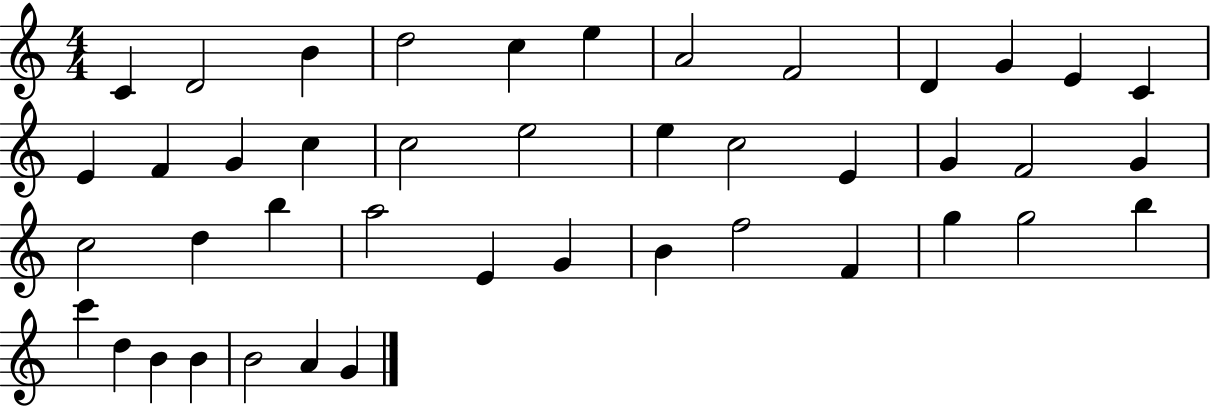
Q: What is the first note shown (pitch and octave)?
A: C4